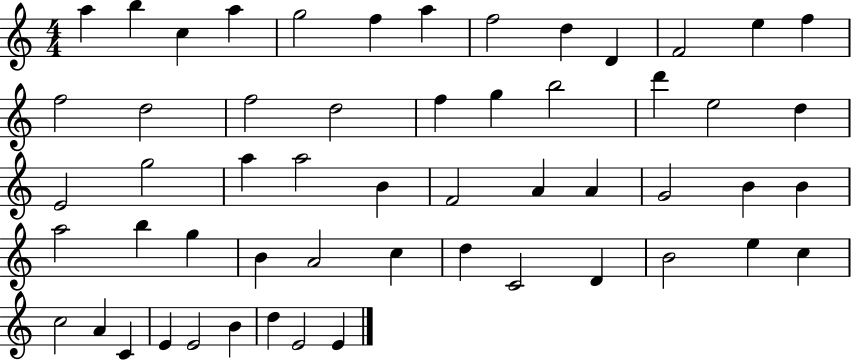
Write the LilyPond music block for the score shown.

{
  \clef treble
  \numericTimeSignature
  \time 4/4
  \key c \major
  a''4 b''4 c''4 a''4 | g''2 f''4 a''4 | f''2 d''4 d'4 | f'2 e''4 f''4 | \break f''2 d''2 | f''2 d''2 | f''4 g''4 b''2 | d'''4 e''2 d''4 | \break e'2 g''2 | a''4 a''2 b'4 | f'2 a'4 a'4 | g'2 b'4 b'4 | \break a''2 b''4 g''4 | b'4 a'2 c''4 | d''4 c'2 d'4 | b'2 e''4 c''4 | \break c''2 a'4 c'4 | e'4 e'2 b'4 | d''4 e'2 e'4 | \bar "|."
}